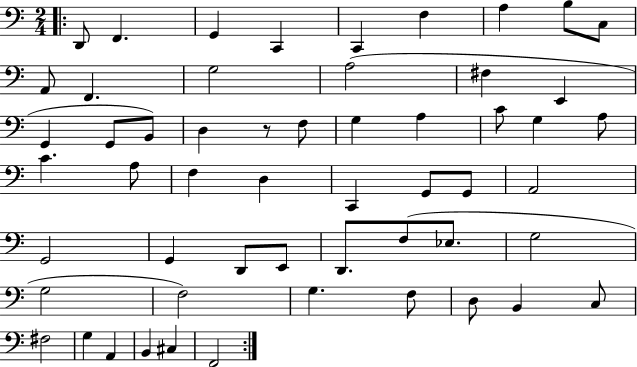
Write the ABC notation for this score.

X:1
T:
M:2/4
L:1/8
K:C clef=bass
|: D,, F,,3 | G,,2 C,,2 | C,,2 F,2 | A,2 B, C, |
A,, F,,3 | G,4 | (A,4 | ^F,2 E,,2 |
G,,2 G,, B,,) | D,2 z F, | G,2 A,2 | C G,2 A, |
C3 A, | F,2 D,2 | C,,2 G,, G,, | A,,4 |
G,,4 | G,,2 D,, E,, | D,,3/2 (F, _E,3/2 | G,4 |
G,4 | F,4) | G,3 F, | D, B,,2 C, |
^F,4 | G,2 A,,2 | B,,2 ^C,2 | F,,4 :|